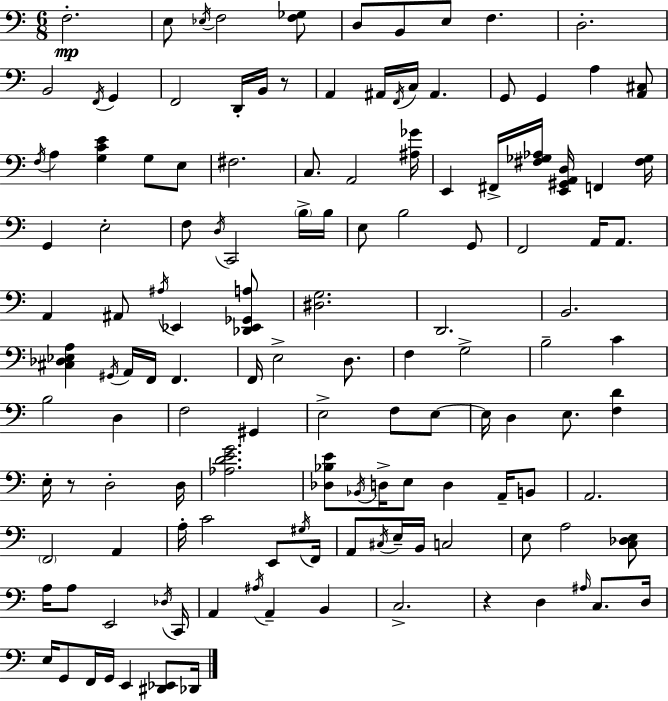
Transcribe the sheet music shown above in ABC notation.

X:1
T:
M:6/8
L:1/8
K:Am clef=bass
!mp!.F,6 | E, {/_E,/2} F,4 [F,_G,] | D, B,, E, F,3 | .D,6 |
B,,4 {/F,,/2} G,,2 | F,,4 .D,,/2 B,,/2 z | A,,2 ^A,,/2 {/F,,/2} C,/2 ^A,,3 | G,, G,,2 A,2 [A,,^C,] |
{/F,/2} A,2 [G,CE]2 G, E, | ^F,6 | C,3/2 A,,4 [^A,_G]/2 | E,,2 !accent!^F,,/2 [^F,_G,_A,]/2 [E,,^G,,=A,,D,]/2 =F,,2 [^F,_G,]/2 |
G,,2 .E,4 | F, {/D,/2} C,,4 !accent!B,/2 B,/2 | E, B,4 G,, | F,,4 A,,/2 A,,3/2 |
A,,2 ^A,, {/^A,/2} _E,,2 [_D,,_E,,_G,,=A,] | [^D,G,]6 | D,,6 | B,,6 |
[^C,_D,_E,A,]2 {/^G,,/2} A,,/2 F,,/2 F,,3 | F,,/2 !accent!E,4 D,3/2 | F,2 !accent!G,4 | !tenuto!B,4 C2 |
B,4 D,2 | F,4 ^G,,2 | !accent!E,4 F, E,- | E,/2 D,2 E,3/2 [F,D]2 |
.E,/2 z .D,4 D,/2 | [_A,DEG]6 | [_D,_B,E] {/_B,,/2} !accent!=D,/2 E, =D,2 !tenuto!A,,/2 =B,, | A,,6 |
F,,4 A,,2 | .A,/2 C4 E,, {/^G,/2} F,,/2 | A,, {/^C,/2} !tenuto!E,/2 B,,/2 =C,4 | E, A,4 [C,_D,E,] |
A,/2 A, E,,4 {/_D,/2} C,,/2 | A,,2 {/^A,/2} !tenuto!=A,,2 B,,2 | !accent!C,6 | z2 D,2 {^A,/2} C,3/2 D,/2 |
E,/2 G,, F,,/2 G,,/2 E,,2 [^D,,_E,,] _D,,/2 |]